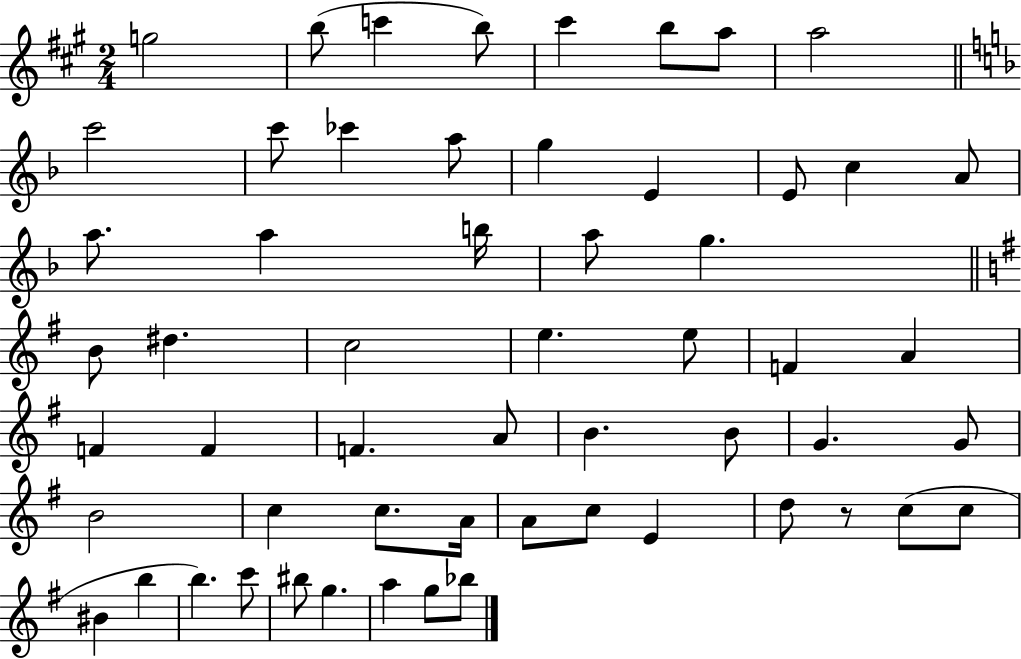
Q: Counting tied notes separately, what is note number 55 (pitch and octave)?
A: G5